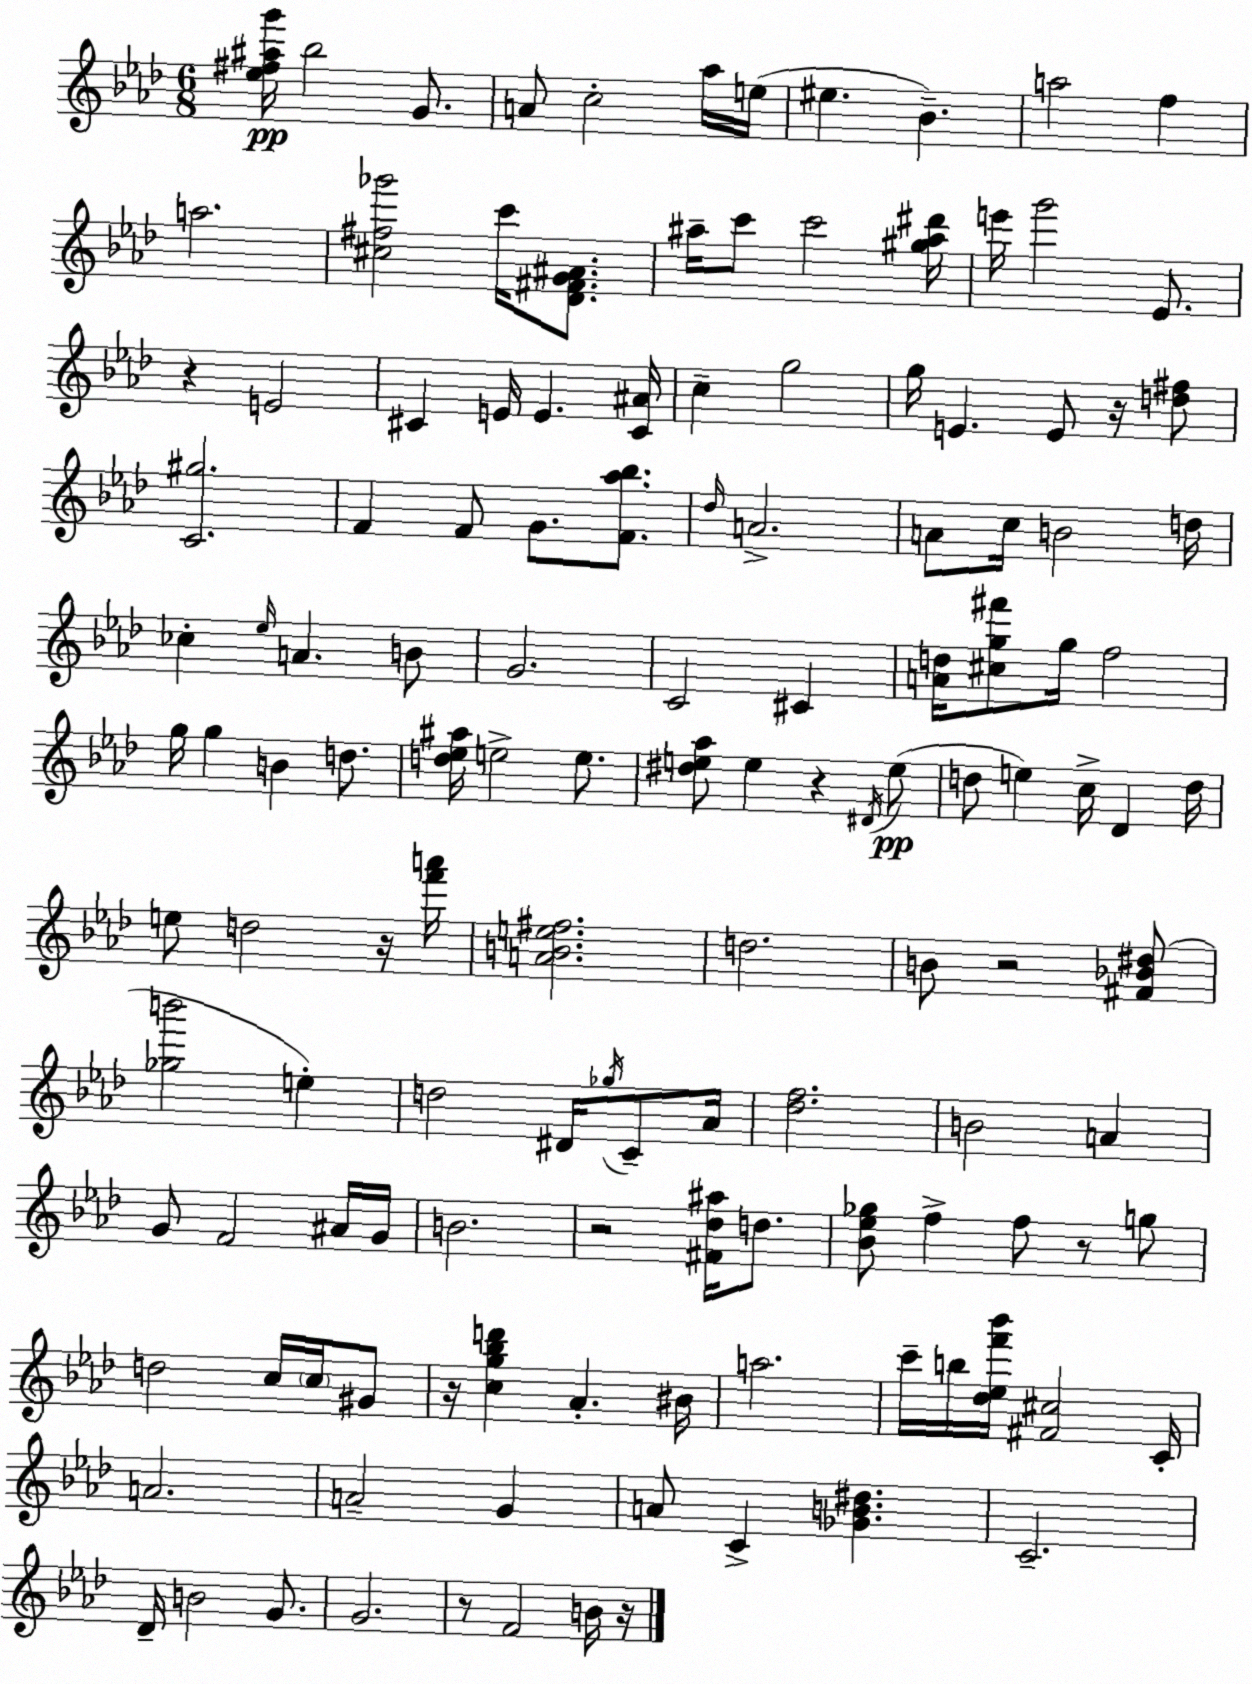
X:1
T:
M:6/8
L:1/8
K:Ab
!pp![e^f^ag']/2 b4 G3/2 | =A .c4 _a/2 (=e/2 | ^e3 !tenuto!B3) | =a4 f2 |
=a6 | [^c^f_g']4 =c'/2 [D^F=G^A]3/2 | !tenuto!^a/2 c' c'4 [^g^a^d']/2 | =e'/2 g'4 _E3/2 |
z2 =E4 | ^C2 =E/2 =E3 [^C^A]/2 | !tenuto!c2 g4 | g/2 =E3 =E z/2 [=d^f] |
[C^g]6 | F2 F G3/2 [Fab]3/2 | {d/2} !accent!=A6 | =A c/2 =B4 =d/2 |
._c2 {e/2} =A3 =B | G6 | C4 ^C2 | [=A=d]/2 [^cg^f'] g/2 =f4 |
g/2 g2 =B2 =d3/2 | [=de^a]/2 !accent!=e4 =e3/2 | [^d=ea] =e2 z2 {/^D/2} (!pp!=e | =d =e2) !accent!c/2 _D2 =d/2 |
=e =d4 z/2 [f'=a']/2 | [=A=B=e^f]6 | =d6 | =B z4 ([^F_B^d] |
[_g=b']4 .=e2) | =d4 ^D/2 {/_g/2} !tenuto!C A/2 | [df]6 | =B4 =A2 |
G F4 ^A/2 G/2 | =B6 | z4 [^Fd^a]/2 =d3/2 | [Be_g] !accent!f2 f z =g |
=d4 c/2 c/2 ^G | z/2 [cgb=d']2 .A3 ^B/2 | =a6 | !tenuto!c'/2 =b/2 [def'_b']/2 [^F^c]4 .=C/2 |
=A6 | !tenuto!=A4 G2 | =A !accent!C2 [_G=B^d]3 | !tenuto!C6 |
!tenuto!D/2 =B4 G3/2 | G6 | z F4 =B/2 z/2 |]